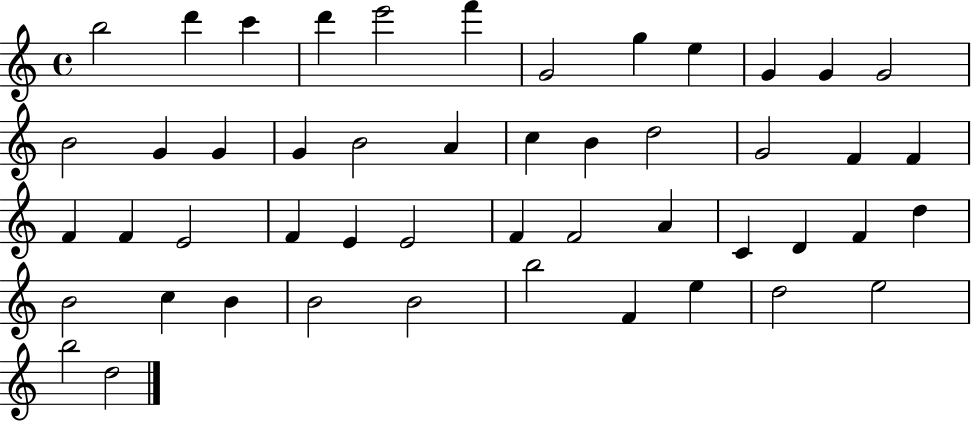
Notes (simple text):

B5/h D6/q C6/q D6/q E6/h F6/q G4/h G5/q E5/q G4/q G4/q G4/h B4/h G4/q G4/q G4/q B4/h A4/q C5/q B4/q D5/h G4/h F4/q F4/q F4/q F4/q E4/h F4/q E4/q E4/h F4/q F4/h A4/q C4/q D4/q F4/q D5/q B4/h C5/q B4/q B4/h B4/h B5/h F4/q E5/q D5/h E5/h B5/h D5/h